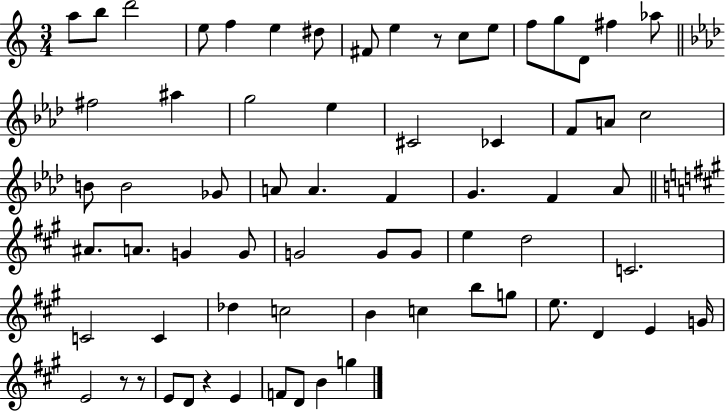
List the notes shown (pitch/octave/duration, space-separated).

A5/e B5/e D6/h E5/e F5/q E5/q D#5/e F#4/e E5/q R/e C5/e E5/e F5/e G5/e D4/e F#5/q Ab5/e F#5/h A#5/q G5/h Eb5/q C#4/h Cb4/q F4/e A4/e C5/h B4/e B4/h Gb4/e A4/e A4/q. F4/q G4/q. F4/q Ab4/e A#4/e. A4/e. G4/q G4/e G4/h G4/e G4/e E5/q D5/h C4/h. C4/h C4/q Db5/q C5/h B4/q C5/q B5/e G5/e E5/e. D4/q E4/q G4/s E4/h R/e R/e E4/e D4/e R/q E4/q F4/e D4/e B4/q G5/q